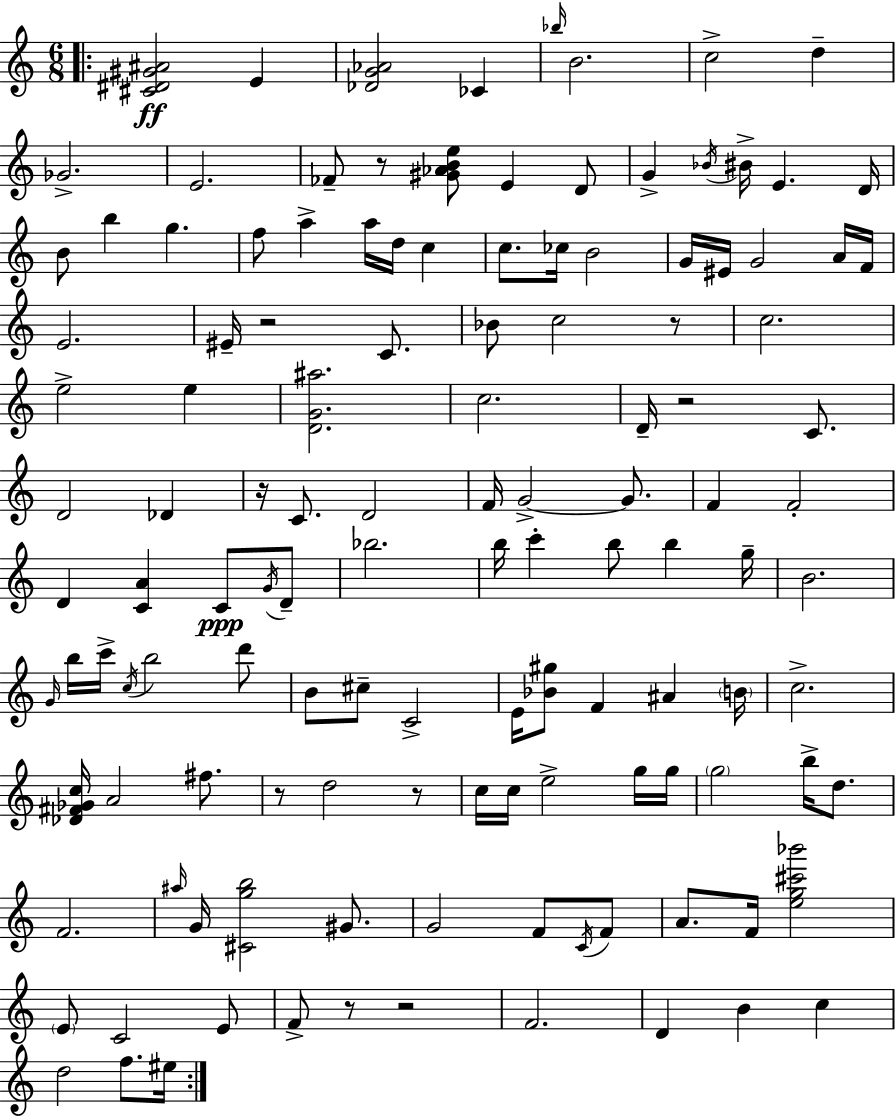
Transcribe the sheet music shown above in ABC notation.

X:1
T:
M:6/8
L:1/8
K:C
|: !ff![^C^D^G^A]4 E2 | [_DG_A]4 _C2 | {_b/2} =B6 | !accent!c4 !tenuto!d2 |
!accent!_G6 | E6 | !tenuto!_F z [^G_ABe] E2 D | !accent!G2 {/_B/2} !accent!^B/2 E3 D/2 |
B b2 g3 | f !accent!a2 a/2 d/2 c2 | c3/2 _c/2 B4 | G/2 ^E/2 G4 A/2 F/2 |
E6 | !tenuto!^E/2 z4 C3/2 | _B c4 z | c6 |
!accent!e4 e2 | [DG^a]6 | c6 | !tenuto!D/2 z4 C3/2 |
D4 _D2 | z/2 C3/2 D4 | F/2 !accent!G4- G3/2 | F2 .F4 |
D2 [CA]2 !ppp!C {/G/2} !tenuto!D | _b6 | b/2 .c'2 b b2 !tenuto!g/2 | B6 |
{G/2} b/2 !accent!c'/2 {/c/2} b4 d' | B !tenuto!^c !accent!=C4 | E/2 [_B^g] F2 ^A2 =B/2 | !accent!c6 |
[_D^F_Gc]/2 A4 ^f3/2 | z d4 z | c/2 c/2 !accent!e4 g/2 g/2 | g4 !accent!b/2 d3/2 |
F6 | {^a/2} G/2 [^Cgb]4 ^G3/2 | G4 F {/C/2} F | A3/2 F/2 [eg^c'_b']4 |
E C4 E | !accent!F z z4 | F6 | D2 B2 c2 |
d4 f3/2 ^e/2 :|